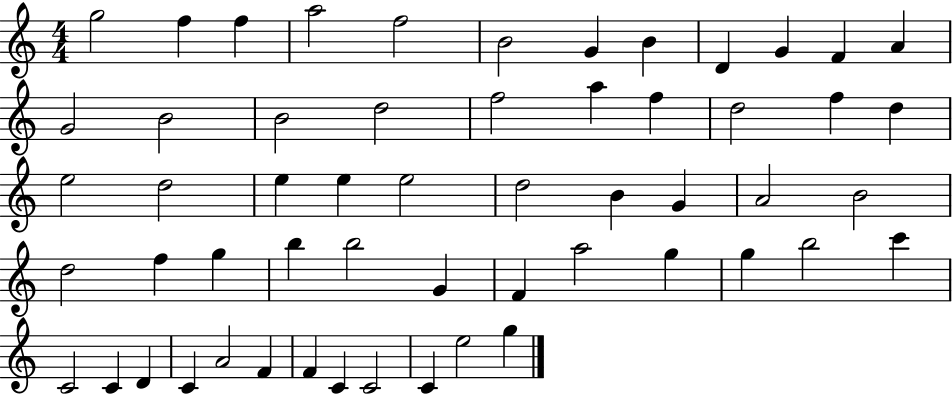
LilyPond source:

{
  \clef treble
  \numericTimeSignature
  \time 4/4
  \key c \major
  g''2 f''4 f''4 | a''2 f''2 | b'2 g'4 b'4 | d'4 g'4 f'4 a'4 | \break g'2 b'2 | b'2 d''2 | f''2 a''4 f''4 | d''2 f''4 d''4 | \break e''2 d''2 | e''4 e''4 e''2 | d''2 b'4 g'4 | a'2 b'2 | \break d''2 f''4 g''4 | b''4 b''2 g'4 | f'4 a''2 g''4 | g''4 b''2 c'''4 | \break c'2 c'4 d'4 | c'4 a'2 f'4 | f'4 c'4 c'2 | c'4 e''2 g''4 | \break \bar "|."
}